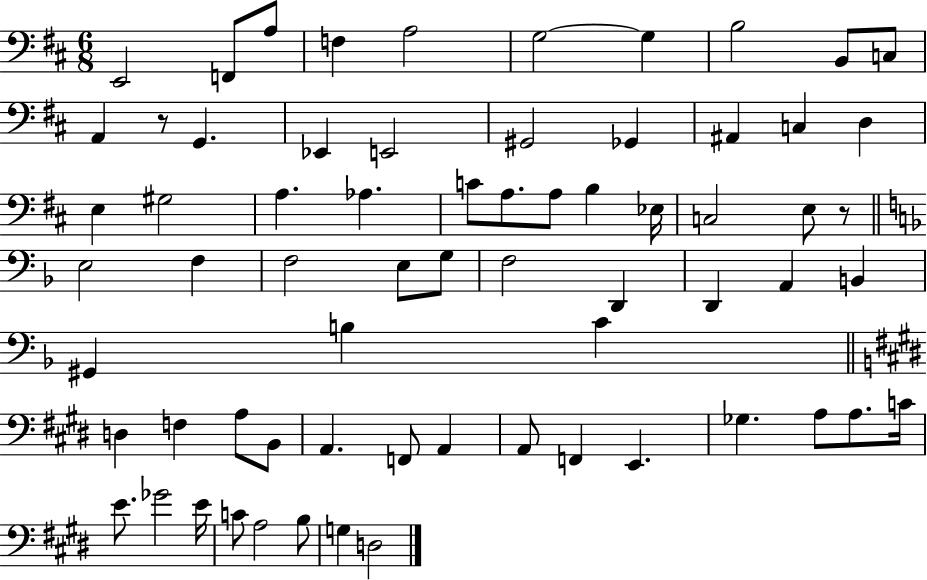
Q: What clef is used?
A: bass